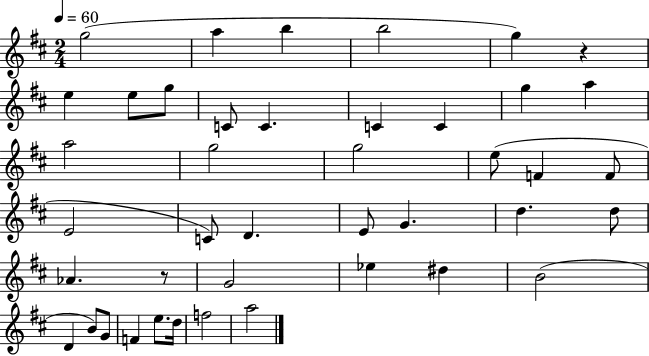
{
  \clef treble
  \numericTimeSignature
  \time 2/4
  \key d \major
  \tempo 4 = 60
  g''2( | a''4 b''4 | b''2 | g''4) r4 | \break e''4 e''8 g''8 | c'8 c'4. | c'4 c'4 | g''4 a''4 | \break a''2 | g''2 | g''2 | e''8( f'4 f'8 | \break e'2 | c'8) d'4. | e'8 g'4. | d''4. d''8 | \break aes'4. r8 | g'2 | ees''4 dis''4 | b'2( | \break d'4 b'8) g'8 | f'4 e''8. d''16 | f''2 | a''2 | \break \bar "|."
}